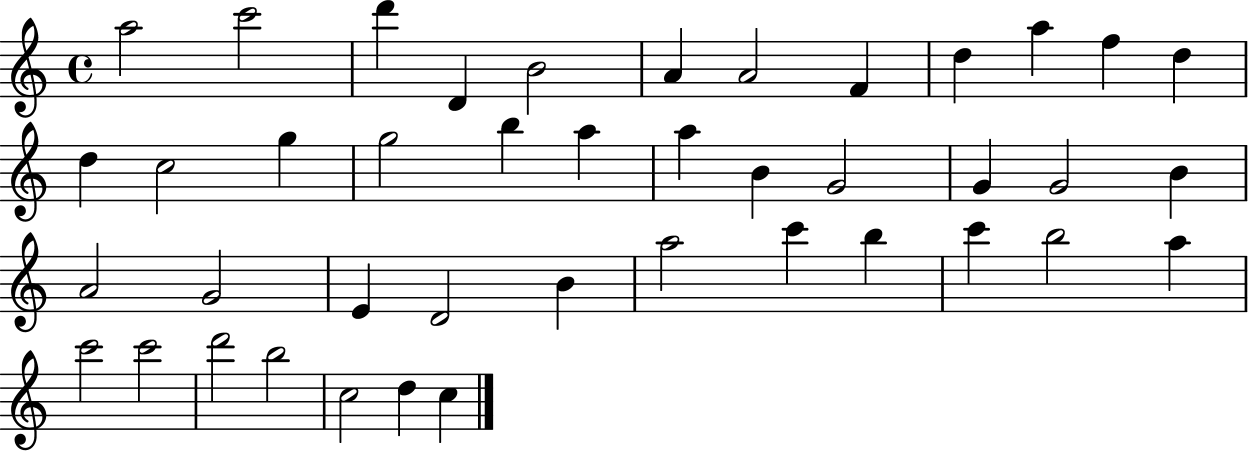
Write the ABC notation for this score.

X:1
T:
M:C
L:1/8
K:C
a4 c'4 | d'2 D2 B4 | A2 A4 F2 | d2 a2 f2 d2 |
d2 c4 g2 | g4 b2 a2 | a2 B2 G4 | G2 G4 B2 |
A4 G4 | E2 D4 B2 | a4 c'2 b2 | c'2 b4 a2 |
c'4 c'4 | d'4 b4 | c4 d2 c2 |]